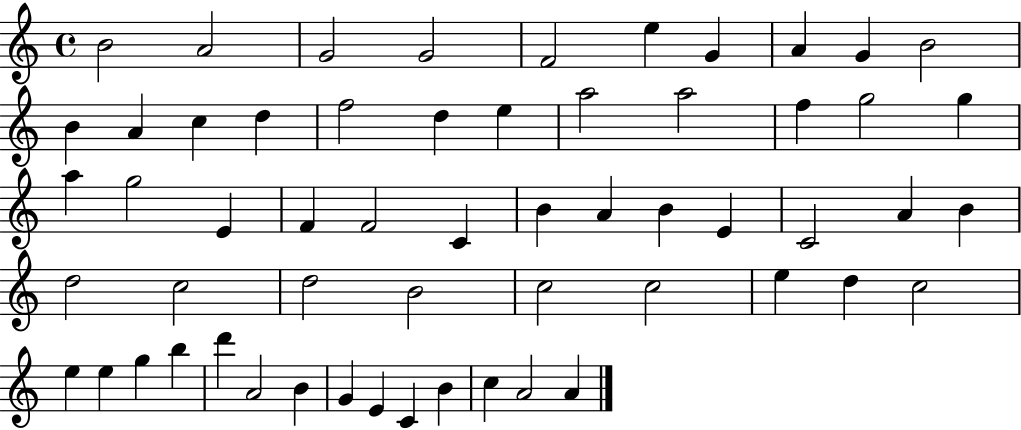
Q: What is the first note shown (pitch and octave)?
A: B4